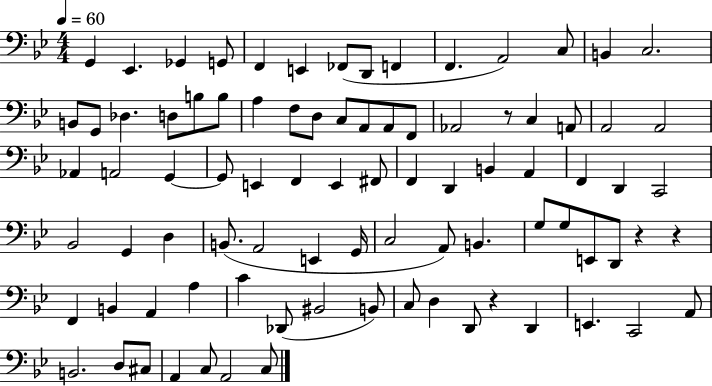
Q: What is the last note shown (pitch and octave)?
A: C3